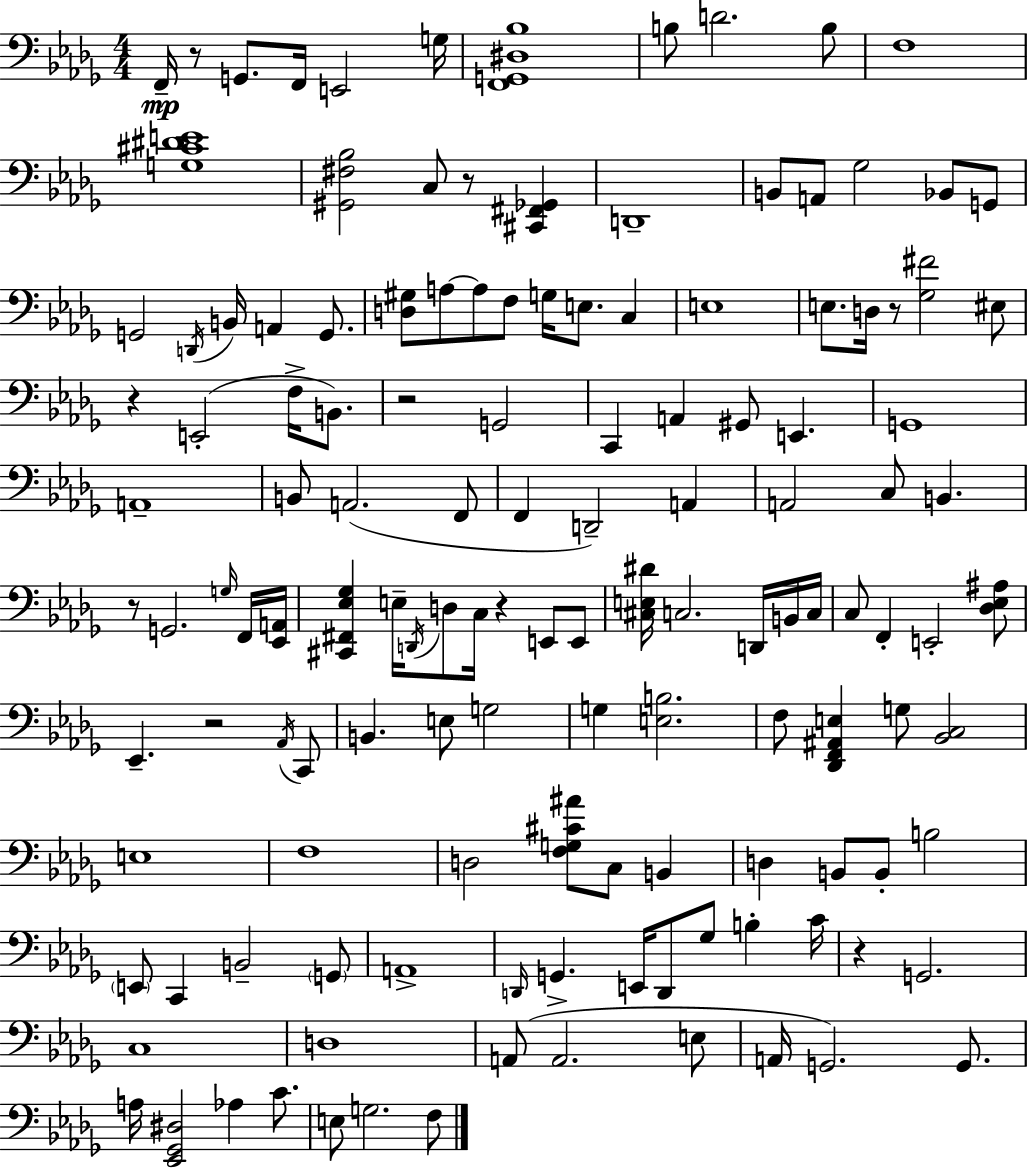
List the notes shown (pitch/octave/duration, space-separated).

F2/s R/e G2/e. F2/s E2/h G3/s [F2,G2,D#3,Bb3]/w B3/e D4/h. B3/e F3/w [G3,C#4,D#4,E4]/w [G#2,F#3,Bb3]/h C3/e R/e [C#2,F#2,Gb2]/q D2/w B2/e A2/e Gb3/h Bb2/e G2/e G2/h {D2/s} B2/s A2/q G2/e. [D3,G#3]/e A3/e A3/e F3/e G3/s E3/e. C3/q E3/w E3/e. D3/s R/e [Gb3,F#4]/h E#3/e R/q E2/h F3/s B2/e. R/h G2/h C2/q A2/q G#2/e E2/q. G2/w A2/w B2/e A2/h. F2/e F2/q D2/h A2/q A2/h C3/e B2/q. R/e G2/h. {G3/s} F2/s [Eb2,A2]/s [C#2,F#2,Eb3,Gb3]/q E3/s {D2/s} D3/e C3/s R/q E2/e E2/e [C#3,E3,D#4]/s C3/h. D2/s B2/s C3/s C3/e F2/q E2/h [Db3,Eb3,A#3]/e Eb2/q. R/h {Ab2/s} C2/e B2/q. E3/e G3/h G3/q [E3,B3]/h. F3/e [Db2,F2,A#2,E3]/q G3/e [Bb2,C3]/h E3/w F3/w D3/h [F3,G3,C#4,A#4]/e C3/e B2/q D3/q B2/e B2/e B3/h E2/e C2/q B2/h G2/e A2/w {D2/s} G2/q. E2/s D2/e Gb3/e B3/q C4/s R/q G2/h. C3/w D3/w A2/e A2/h. E3/e A2/s G2/h. G2/e. A3/s [Eb2,Gb2,D#3]/h Ab3/q C4/e. E3/e G3/h. F3/e